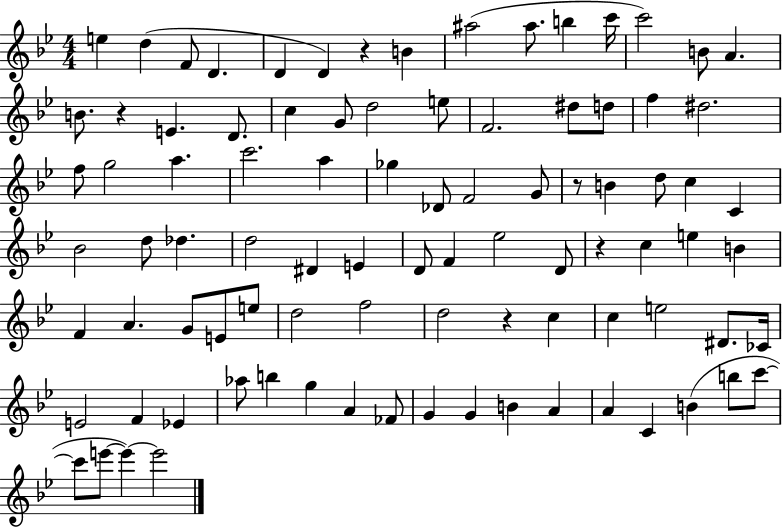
X:1
T:
M:4/4
L:1/8
K:Bb
=e2 (d2 F D3 | D2 D2) z2 =B2 | (^a4 ^a3/2 =b2 c'/2 | c'4) =B A3 |
=B3/2 z2 =E3 D3/2 | c2 G d4 =e | F6 ^d =d | f2 ^d6 |
f g4 a3 | c'6 a2 | _g2 _D F4 =G | z =B2 d c2 C2 |
B4 d _d3 | d4 ^D2 =E2 | D F2 e4 D | z2 c2 =e2 =B2 |
F2 A3 G =E =e | d4 f4 | d4 z2 c2 | c2 =e4 ^D3/2 _C/2 |
=E4 F2 _E2 | _a =b2 g2 =A2 _F | G2 G2 =B2 A2 | A2 C2 (=B2 =b c'- |
c' =e'- =e'2-) =e'4 |]